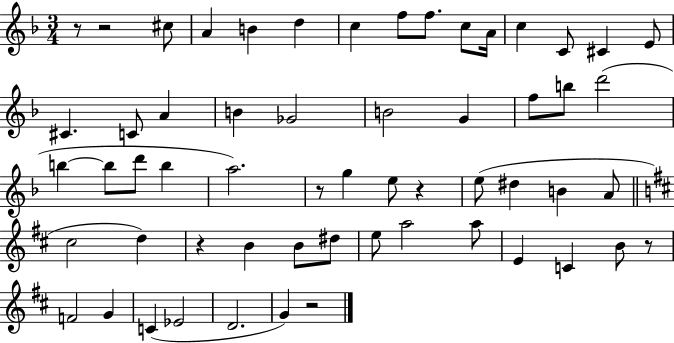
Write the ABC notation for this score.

X:1
T:
M:3/4
L:1/8
K:F
z z4 ^c | A2 =B2 d2 | c2 f f3/2 c A/2 | c2 C ^C2 E |
^C3 =C A2 | =B2 _G4 | =B4 G2 | f =b (d'4 |
=b2- =b d' =b2 | a6) | z g2 e z2 | (e ^d2 =B2 A ||
K:D
c4 d2) | z2 B2 B ^d | e a4 a | E2 =C2 B z |
=F4 G2 | (=C2 _E4 | D6 | G2) z4 |]